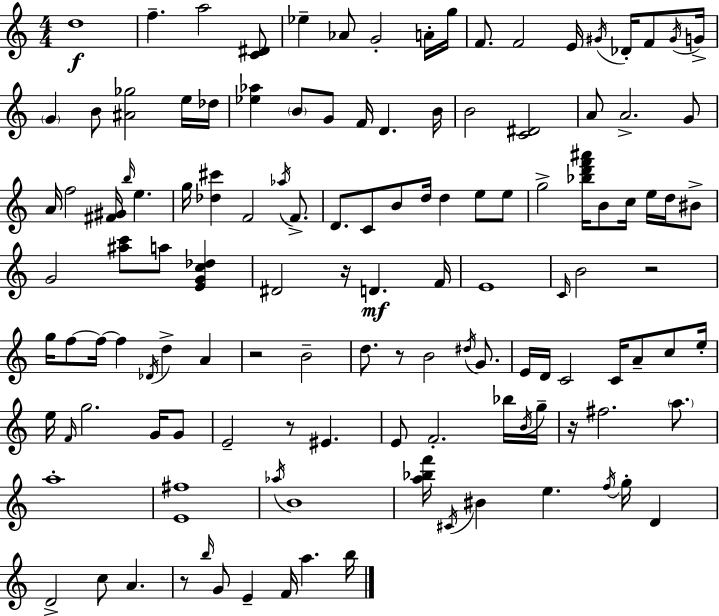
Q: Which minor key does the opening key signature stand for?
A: A minor